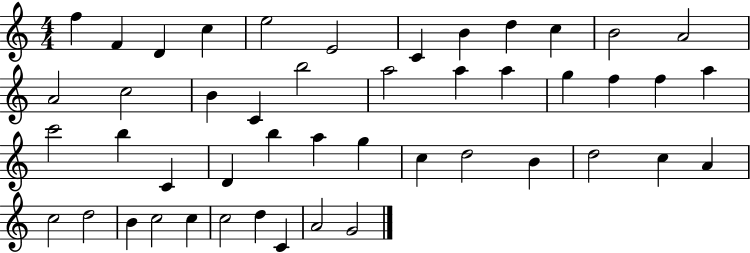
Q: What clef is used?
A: treble